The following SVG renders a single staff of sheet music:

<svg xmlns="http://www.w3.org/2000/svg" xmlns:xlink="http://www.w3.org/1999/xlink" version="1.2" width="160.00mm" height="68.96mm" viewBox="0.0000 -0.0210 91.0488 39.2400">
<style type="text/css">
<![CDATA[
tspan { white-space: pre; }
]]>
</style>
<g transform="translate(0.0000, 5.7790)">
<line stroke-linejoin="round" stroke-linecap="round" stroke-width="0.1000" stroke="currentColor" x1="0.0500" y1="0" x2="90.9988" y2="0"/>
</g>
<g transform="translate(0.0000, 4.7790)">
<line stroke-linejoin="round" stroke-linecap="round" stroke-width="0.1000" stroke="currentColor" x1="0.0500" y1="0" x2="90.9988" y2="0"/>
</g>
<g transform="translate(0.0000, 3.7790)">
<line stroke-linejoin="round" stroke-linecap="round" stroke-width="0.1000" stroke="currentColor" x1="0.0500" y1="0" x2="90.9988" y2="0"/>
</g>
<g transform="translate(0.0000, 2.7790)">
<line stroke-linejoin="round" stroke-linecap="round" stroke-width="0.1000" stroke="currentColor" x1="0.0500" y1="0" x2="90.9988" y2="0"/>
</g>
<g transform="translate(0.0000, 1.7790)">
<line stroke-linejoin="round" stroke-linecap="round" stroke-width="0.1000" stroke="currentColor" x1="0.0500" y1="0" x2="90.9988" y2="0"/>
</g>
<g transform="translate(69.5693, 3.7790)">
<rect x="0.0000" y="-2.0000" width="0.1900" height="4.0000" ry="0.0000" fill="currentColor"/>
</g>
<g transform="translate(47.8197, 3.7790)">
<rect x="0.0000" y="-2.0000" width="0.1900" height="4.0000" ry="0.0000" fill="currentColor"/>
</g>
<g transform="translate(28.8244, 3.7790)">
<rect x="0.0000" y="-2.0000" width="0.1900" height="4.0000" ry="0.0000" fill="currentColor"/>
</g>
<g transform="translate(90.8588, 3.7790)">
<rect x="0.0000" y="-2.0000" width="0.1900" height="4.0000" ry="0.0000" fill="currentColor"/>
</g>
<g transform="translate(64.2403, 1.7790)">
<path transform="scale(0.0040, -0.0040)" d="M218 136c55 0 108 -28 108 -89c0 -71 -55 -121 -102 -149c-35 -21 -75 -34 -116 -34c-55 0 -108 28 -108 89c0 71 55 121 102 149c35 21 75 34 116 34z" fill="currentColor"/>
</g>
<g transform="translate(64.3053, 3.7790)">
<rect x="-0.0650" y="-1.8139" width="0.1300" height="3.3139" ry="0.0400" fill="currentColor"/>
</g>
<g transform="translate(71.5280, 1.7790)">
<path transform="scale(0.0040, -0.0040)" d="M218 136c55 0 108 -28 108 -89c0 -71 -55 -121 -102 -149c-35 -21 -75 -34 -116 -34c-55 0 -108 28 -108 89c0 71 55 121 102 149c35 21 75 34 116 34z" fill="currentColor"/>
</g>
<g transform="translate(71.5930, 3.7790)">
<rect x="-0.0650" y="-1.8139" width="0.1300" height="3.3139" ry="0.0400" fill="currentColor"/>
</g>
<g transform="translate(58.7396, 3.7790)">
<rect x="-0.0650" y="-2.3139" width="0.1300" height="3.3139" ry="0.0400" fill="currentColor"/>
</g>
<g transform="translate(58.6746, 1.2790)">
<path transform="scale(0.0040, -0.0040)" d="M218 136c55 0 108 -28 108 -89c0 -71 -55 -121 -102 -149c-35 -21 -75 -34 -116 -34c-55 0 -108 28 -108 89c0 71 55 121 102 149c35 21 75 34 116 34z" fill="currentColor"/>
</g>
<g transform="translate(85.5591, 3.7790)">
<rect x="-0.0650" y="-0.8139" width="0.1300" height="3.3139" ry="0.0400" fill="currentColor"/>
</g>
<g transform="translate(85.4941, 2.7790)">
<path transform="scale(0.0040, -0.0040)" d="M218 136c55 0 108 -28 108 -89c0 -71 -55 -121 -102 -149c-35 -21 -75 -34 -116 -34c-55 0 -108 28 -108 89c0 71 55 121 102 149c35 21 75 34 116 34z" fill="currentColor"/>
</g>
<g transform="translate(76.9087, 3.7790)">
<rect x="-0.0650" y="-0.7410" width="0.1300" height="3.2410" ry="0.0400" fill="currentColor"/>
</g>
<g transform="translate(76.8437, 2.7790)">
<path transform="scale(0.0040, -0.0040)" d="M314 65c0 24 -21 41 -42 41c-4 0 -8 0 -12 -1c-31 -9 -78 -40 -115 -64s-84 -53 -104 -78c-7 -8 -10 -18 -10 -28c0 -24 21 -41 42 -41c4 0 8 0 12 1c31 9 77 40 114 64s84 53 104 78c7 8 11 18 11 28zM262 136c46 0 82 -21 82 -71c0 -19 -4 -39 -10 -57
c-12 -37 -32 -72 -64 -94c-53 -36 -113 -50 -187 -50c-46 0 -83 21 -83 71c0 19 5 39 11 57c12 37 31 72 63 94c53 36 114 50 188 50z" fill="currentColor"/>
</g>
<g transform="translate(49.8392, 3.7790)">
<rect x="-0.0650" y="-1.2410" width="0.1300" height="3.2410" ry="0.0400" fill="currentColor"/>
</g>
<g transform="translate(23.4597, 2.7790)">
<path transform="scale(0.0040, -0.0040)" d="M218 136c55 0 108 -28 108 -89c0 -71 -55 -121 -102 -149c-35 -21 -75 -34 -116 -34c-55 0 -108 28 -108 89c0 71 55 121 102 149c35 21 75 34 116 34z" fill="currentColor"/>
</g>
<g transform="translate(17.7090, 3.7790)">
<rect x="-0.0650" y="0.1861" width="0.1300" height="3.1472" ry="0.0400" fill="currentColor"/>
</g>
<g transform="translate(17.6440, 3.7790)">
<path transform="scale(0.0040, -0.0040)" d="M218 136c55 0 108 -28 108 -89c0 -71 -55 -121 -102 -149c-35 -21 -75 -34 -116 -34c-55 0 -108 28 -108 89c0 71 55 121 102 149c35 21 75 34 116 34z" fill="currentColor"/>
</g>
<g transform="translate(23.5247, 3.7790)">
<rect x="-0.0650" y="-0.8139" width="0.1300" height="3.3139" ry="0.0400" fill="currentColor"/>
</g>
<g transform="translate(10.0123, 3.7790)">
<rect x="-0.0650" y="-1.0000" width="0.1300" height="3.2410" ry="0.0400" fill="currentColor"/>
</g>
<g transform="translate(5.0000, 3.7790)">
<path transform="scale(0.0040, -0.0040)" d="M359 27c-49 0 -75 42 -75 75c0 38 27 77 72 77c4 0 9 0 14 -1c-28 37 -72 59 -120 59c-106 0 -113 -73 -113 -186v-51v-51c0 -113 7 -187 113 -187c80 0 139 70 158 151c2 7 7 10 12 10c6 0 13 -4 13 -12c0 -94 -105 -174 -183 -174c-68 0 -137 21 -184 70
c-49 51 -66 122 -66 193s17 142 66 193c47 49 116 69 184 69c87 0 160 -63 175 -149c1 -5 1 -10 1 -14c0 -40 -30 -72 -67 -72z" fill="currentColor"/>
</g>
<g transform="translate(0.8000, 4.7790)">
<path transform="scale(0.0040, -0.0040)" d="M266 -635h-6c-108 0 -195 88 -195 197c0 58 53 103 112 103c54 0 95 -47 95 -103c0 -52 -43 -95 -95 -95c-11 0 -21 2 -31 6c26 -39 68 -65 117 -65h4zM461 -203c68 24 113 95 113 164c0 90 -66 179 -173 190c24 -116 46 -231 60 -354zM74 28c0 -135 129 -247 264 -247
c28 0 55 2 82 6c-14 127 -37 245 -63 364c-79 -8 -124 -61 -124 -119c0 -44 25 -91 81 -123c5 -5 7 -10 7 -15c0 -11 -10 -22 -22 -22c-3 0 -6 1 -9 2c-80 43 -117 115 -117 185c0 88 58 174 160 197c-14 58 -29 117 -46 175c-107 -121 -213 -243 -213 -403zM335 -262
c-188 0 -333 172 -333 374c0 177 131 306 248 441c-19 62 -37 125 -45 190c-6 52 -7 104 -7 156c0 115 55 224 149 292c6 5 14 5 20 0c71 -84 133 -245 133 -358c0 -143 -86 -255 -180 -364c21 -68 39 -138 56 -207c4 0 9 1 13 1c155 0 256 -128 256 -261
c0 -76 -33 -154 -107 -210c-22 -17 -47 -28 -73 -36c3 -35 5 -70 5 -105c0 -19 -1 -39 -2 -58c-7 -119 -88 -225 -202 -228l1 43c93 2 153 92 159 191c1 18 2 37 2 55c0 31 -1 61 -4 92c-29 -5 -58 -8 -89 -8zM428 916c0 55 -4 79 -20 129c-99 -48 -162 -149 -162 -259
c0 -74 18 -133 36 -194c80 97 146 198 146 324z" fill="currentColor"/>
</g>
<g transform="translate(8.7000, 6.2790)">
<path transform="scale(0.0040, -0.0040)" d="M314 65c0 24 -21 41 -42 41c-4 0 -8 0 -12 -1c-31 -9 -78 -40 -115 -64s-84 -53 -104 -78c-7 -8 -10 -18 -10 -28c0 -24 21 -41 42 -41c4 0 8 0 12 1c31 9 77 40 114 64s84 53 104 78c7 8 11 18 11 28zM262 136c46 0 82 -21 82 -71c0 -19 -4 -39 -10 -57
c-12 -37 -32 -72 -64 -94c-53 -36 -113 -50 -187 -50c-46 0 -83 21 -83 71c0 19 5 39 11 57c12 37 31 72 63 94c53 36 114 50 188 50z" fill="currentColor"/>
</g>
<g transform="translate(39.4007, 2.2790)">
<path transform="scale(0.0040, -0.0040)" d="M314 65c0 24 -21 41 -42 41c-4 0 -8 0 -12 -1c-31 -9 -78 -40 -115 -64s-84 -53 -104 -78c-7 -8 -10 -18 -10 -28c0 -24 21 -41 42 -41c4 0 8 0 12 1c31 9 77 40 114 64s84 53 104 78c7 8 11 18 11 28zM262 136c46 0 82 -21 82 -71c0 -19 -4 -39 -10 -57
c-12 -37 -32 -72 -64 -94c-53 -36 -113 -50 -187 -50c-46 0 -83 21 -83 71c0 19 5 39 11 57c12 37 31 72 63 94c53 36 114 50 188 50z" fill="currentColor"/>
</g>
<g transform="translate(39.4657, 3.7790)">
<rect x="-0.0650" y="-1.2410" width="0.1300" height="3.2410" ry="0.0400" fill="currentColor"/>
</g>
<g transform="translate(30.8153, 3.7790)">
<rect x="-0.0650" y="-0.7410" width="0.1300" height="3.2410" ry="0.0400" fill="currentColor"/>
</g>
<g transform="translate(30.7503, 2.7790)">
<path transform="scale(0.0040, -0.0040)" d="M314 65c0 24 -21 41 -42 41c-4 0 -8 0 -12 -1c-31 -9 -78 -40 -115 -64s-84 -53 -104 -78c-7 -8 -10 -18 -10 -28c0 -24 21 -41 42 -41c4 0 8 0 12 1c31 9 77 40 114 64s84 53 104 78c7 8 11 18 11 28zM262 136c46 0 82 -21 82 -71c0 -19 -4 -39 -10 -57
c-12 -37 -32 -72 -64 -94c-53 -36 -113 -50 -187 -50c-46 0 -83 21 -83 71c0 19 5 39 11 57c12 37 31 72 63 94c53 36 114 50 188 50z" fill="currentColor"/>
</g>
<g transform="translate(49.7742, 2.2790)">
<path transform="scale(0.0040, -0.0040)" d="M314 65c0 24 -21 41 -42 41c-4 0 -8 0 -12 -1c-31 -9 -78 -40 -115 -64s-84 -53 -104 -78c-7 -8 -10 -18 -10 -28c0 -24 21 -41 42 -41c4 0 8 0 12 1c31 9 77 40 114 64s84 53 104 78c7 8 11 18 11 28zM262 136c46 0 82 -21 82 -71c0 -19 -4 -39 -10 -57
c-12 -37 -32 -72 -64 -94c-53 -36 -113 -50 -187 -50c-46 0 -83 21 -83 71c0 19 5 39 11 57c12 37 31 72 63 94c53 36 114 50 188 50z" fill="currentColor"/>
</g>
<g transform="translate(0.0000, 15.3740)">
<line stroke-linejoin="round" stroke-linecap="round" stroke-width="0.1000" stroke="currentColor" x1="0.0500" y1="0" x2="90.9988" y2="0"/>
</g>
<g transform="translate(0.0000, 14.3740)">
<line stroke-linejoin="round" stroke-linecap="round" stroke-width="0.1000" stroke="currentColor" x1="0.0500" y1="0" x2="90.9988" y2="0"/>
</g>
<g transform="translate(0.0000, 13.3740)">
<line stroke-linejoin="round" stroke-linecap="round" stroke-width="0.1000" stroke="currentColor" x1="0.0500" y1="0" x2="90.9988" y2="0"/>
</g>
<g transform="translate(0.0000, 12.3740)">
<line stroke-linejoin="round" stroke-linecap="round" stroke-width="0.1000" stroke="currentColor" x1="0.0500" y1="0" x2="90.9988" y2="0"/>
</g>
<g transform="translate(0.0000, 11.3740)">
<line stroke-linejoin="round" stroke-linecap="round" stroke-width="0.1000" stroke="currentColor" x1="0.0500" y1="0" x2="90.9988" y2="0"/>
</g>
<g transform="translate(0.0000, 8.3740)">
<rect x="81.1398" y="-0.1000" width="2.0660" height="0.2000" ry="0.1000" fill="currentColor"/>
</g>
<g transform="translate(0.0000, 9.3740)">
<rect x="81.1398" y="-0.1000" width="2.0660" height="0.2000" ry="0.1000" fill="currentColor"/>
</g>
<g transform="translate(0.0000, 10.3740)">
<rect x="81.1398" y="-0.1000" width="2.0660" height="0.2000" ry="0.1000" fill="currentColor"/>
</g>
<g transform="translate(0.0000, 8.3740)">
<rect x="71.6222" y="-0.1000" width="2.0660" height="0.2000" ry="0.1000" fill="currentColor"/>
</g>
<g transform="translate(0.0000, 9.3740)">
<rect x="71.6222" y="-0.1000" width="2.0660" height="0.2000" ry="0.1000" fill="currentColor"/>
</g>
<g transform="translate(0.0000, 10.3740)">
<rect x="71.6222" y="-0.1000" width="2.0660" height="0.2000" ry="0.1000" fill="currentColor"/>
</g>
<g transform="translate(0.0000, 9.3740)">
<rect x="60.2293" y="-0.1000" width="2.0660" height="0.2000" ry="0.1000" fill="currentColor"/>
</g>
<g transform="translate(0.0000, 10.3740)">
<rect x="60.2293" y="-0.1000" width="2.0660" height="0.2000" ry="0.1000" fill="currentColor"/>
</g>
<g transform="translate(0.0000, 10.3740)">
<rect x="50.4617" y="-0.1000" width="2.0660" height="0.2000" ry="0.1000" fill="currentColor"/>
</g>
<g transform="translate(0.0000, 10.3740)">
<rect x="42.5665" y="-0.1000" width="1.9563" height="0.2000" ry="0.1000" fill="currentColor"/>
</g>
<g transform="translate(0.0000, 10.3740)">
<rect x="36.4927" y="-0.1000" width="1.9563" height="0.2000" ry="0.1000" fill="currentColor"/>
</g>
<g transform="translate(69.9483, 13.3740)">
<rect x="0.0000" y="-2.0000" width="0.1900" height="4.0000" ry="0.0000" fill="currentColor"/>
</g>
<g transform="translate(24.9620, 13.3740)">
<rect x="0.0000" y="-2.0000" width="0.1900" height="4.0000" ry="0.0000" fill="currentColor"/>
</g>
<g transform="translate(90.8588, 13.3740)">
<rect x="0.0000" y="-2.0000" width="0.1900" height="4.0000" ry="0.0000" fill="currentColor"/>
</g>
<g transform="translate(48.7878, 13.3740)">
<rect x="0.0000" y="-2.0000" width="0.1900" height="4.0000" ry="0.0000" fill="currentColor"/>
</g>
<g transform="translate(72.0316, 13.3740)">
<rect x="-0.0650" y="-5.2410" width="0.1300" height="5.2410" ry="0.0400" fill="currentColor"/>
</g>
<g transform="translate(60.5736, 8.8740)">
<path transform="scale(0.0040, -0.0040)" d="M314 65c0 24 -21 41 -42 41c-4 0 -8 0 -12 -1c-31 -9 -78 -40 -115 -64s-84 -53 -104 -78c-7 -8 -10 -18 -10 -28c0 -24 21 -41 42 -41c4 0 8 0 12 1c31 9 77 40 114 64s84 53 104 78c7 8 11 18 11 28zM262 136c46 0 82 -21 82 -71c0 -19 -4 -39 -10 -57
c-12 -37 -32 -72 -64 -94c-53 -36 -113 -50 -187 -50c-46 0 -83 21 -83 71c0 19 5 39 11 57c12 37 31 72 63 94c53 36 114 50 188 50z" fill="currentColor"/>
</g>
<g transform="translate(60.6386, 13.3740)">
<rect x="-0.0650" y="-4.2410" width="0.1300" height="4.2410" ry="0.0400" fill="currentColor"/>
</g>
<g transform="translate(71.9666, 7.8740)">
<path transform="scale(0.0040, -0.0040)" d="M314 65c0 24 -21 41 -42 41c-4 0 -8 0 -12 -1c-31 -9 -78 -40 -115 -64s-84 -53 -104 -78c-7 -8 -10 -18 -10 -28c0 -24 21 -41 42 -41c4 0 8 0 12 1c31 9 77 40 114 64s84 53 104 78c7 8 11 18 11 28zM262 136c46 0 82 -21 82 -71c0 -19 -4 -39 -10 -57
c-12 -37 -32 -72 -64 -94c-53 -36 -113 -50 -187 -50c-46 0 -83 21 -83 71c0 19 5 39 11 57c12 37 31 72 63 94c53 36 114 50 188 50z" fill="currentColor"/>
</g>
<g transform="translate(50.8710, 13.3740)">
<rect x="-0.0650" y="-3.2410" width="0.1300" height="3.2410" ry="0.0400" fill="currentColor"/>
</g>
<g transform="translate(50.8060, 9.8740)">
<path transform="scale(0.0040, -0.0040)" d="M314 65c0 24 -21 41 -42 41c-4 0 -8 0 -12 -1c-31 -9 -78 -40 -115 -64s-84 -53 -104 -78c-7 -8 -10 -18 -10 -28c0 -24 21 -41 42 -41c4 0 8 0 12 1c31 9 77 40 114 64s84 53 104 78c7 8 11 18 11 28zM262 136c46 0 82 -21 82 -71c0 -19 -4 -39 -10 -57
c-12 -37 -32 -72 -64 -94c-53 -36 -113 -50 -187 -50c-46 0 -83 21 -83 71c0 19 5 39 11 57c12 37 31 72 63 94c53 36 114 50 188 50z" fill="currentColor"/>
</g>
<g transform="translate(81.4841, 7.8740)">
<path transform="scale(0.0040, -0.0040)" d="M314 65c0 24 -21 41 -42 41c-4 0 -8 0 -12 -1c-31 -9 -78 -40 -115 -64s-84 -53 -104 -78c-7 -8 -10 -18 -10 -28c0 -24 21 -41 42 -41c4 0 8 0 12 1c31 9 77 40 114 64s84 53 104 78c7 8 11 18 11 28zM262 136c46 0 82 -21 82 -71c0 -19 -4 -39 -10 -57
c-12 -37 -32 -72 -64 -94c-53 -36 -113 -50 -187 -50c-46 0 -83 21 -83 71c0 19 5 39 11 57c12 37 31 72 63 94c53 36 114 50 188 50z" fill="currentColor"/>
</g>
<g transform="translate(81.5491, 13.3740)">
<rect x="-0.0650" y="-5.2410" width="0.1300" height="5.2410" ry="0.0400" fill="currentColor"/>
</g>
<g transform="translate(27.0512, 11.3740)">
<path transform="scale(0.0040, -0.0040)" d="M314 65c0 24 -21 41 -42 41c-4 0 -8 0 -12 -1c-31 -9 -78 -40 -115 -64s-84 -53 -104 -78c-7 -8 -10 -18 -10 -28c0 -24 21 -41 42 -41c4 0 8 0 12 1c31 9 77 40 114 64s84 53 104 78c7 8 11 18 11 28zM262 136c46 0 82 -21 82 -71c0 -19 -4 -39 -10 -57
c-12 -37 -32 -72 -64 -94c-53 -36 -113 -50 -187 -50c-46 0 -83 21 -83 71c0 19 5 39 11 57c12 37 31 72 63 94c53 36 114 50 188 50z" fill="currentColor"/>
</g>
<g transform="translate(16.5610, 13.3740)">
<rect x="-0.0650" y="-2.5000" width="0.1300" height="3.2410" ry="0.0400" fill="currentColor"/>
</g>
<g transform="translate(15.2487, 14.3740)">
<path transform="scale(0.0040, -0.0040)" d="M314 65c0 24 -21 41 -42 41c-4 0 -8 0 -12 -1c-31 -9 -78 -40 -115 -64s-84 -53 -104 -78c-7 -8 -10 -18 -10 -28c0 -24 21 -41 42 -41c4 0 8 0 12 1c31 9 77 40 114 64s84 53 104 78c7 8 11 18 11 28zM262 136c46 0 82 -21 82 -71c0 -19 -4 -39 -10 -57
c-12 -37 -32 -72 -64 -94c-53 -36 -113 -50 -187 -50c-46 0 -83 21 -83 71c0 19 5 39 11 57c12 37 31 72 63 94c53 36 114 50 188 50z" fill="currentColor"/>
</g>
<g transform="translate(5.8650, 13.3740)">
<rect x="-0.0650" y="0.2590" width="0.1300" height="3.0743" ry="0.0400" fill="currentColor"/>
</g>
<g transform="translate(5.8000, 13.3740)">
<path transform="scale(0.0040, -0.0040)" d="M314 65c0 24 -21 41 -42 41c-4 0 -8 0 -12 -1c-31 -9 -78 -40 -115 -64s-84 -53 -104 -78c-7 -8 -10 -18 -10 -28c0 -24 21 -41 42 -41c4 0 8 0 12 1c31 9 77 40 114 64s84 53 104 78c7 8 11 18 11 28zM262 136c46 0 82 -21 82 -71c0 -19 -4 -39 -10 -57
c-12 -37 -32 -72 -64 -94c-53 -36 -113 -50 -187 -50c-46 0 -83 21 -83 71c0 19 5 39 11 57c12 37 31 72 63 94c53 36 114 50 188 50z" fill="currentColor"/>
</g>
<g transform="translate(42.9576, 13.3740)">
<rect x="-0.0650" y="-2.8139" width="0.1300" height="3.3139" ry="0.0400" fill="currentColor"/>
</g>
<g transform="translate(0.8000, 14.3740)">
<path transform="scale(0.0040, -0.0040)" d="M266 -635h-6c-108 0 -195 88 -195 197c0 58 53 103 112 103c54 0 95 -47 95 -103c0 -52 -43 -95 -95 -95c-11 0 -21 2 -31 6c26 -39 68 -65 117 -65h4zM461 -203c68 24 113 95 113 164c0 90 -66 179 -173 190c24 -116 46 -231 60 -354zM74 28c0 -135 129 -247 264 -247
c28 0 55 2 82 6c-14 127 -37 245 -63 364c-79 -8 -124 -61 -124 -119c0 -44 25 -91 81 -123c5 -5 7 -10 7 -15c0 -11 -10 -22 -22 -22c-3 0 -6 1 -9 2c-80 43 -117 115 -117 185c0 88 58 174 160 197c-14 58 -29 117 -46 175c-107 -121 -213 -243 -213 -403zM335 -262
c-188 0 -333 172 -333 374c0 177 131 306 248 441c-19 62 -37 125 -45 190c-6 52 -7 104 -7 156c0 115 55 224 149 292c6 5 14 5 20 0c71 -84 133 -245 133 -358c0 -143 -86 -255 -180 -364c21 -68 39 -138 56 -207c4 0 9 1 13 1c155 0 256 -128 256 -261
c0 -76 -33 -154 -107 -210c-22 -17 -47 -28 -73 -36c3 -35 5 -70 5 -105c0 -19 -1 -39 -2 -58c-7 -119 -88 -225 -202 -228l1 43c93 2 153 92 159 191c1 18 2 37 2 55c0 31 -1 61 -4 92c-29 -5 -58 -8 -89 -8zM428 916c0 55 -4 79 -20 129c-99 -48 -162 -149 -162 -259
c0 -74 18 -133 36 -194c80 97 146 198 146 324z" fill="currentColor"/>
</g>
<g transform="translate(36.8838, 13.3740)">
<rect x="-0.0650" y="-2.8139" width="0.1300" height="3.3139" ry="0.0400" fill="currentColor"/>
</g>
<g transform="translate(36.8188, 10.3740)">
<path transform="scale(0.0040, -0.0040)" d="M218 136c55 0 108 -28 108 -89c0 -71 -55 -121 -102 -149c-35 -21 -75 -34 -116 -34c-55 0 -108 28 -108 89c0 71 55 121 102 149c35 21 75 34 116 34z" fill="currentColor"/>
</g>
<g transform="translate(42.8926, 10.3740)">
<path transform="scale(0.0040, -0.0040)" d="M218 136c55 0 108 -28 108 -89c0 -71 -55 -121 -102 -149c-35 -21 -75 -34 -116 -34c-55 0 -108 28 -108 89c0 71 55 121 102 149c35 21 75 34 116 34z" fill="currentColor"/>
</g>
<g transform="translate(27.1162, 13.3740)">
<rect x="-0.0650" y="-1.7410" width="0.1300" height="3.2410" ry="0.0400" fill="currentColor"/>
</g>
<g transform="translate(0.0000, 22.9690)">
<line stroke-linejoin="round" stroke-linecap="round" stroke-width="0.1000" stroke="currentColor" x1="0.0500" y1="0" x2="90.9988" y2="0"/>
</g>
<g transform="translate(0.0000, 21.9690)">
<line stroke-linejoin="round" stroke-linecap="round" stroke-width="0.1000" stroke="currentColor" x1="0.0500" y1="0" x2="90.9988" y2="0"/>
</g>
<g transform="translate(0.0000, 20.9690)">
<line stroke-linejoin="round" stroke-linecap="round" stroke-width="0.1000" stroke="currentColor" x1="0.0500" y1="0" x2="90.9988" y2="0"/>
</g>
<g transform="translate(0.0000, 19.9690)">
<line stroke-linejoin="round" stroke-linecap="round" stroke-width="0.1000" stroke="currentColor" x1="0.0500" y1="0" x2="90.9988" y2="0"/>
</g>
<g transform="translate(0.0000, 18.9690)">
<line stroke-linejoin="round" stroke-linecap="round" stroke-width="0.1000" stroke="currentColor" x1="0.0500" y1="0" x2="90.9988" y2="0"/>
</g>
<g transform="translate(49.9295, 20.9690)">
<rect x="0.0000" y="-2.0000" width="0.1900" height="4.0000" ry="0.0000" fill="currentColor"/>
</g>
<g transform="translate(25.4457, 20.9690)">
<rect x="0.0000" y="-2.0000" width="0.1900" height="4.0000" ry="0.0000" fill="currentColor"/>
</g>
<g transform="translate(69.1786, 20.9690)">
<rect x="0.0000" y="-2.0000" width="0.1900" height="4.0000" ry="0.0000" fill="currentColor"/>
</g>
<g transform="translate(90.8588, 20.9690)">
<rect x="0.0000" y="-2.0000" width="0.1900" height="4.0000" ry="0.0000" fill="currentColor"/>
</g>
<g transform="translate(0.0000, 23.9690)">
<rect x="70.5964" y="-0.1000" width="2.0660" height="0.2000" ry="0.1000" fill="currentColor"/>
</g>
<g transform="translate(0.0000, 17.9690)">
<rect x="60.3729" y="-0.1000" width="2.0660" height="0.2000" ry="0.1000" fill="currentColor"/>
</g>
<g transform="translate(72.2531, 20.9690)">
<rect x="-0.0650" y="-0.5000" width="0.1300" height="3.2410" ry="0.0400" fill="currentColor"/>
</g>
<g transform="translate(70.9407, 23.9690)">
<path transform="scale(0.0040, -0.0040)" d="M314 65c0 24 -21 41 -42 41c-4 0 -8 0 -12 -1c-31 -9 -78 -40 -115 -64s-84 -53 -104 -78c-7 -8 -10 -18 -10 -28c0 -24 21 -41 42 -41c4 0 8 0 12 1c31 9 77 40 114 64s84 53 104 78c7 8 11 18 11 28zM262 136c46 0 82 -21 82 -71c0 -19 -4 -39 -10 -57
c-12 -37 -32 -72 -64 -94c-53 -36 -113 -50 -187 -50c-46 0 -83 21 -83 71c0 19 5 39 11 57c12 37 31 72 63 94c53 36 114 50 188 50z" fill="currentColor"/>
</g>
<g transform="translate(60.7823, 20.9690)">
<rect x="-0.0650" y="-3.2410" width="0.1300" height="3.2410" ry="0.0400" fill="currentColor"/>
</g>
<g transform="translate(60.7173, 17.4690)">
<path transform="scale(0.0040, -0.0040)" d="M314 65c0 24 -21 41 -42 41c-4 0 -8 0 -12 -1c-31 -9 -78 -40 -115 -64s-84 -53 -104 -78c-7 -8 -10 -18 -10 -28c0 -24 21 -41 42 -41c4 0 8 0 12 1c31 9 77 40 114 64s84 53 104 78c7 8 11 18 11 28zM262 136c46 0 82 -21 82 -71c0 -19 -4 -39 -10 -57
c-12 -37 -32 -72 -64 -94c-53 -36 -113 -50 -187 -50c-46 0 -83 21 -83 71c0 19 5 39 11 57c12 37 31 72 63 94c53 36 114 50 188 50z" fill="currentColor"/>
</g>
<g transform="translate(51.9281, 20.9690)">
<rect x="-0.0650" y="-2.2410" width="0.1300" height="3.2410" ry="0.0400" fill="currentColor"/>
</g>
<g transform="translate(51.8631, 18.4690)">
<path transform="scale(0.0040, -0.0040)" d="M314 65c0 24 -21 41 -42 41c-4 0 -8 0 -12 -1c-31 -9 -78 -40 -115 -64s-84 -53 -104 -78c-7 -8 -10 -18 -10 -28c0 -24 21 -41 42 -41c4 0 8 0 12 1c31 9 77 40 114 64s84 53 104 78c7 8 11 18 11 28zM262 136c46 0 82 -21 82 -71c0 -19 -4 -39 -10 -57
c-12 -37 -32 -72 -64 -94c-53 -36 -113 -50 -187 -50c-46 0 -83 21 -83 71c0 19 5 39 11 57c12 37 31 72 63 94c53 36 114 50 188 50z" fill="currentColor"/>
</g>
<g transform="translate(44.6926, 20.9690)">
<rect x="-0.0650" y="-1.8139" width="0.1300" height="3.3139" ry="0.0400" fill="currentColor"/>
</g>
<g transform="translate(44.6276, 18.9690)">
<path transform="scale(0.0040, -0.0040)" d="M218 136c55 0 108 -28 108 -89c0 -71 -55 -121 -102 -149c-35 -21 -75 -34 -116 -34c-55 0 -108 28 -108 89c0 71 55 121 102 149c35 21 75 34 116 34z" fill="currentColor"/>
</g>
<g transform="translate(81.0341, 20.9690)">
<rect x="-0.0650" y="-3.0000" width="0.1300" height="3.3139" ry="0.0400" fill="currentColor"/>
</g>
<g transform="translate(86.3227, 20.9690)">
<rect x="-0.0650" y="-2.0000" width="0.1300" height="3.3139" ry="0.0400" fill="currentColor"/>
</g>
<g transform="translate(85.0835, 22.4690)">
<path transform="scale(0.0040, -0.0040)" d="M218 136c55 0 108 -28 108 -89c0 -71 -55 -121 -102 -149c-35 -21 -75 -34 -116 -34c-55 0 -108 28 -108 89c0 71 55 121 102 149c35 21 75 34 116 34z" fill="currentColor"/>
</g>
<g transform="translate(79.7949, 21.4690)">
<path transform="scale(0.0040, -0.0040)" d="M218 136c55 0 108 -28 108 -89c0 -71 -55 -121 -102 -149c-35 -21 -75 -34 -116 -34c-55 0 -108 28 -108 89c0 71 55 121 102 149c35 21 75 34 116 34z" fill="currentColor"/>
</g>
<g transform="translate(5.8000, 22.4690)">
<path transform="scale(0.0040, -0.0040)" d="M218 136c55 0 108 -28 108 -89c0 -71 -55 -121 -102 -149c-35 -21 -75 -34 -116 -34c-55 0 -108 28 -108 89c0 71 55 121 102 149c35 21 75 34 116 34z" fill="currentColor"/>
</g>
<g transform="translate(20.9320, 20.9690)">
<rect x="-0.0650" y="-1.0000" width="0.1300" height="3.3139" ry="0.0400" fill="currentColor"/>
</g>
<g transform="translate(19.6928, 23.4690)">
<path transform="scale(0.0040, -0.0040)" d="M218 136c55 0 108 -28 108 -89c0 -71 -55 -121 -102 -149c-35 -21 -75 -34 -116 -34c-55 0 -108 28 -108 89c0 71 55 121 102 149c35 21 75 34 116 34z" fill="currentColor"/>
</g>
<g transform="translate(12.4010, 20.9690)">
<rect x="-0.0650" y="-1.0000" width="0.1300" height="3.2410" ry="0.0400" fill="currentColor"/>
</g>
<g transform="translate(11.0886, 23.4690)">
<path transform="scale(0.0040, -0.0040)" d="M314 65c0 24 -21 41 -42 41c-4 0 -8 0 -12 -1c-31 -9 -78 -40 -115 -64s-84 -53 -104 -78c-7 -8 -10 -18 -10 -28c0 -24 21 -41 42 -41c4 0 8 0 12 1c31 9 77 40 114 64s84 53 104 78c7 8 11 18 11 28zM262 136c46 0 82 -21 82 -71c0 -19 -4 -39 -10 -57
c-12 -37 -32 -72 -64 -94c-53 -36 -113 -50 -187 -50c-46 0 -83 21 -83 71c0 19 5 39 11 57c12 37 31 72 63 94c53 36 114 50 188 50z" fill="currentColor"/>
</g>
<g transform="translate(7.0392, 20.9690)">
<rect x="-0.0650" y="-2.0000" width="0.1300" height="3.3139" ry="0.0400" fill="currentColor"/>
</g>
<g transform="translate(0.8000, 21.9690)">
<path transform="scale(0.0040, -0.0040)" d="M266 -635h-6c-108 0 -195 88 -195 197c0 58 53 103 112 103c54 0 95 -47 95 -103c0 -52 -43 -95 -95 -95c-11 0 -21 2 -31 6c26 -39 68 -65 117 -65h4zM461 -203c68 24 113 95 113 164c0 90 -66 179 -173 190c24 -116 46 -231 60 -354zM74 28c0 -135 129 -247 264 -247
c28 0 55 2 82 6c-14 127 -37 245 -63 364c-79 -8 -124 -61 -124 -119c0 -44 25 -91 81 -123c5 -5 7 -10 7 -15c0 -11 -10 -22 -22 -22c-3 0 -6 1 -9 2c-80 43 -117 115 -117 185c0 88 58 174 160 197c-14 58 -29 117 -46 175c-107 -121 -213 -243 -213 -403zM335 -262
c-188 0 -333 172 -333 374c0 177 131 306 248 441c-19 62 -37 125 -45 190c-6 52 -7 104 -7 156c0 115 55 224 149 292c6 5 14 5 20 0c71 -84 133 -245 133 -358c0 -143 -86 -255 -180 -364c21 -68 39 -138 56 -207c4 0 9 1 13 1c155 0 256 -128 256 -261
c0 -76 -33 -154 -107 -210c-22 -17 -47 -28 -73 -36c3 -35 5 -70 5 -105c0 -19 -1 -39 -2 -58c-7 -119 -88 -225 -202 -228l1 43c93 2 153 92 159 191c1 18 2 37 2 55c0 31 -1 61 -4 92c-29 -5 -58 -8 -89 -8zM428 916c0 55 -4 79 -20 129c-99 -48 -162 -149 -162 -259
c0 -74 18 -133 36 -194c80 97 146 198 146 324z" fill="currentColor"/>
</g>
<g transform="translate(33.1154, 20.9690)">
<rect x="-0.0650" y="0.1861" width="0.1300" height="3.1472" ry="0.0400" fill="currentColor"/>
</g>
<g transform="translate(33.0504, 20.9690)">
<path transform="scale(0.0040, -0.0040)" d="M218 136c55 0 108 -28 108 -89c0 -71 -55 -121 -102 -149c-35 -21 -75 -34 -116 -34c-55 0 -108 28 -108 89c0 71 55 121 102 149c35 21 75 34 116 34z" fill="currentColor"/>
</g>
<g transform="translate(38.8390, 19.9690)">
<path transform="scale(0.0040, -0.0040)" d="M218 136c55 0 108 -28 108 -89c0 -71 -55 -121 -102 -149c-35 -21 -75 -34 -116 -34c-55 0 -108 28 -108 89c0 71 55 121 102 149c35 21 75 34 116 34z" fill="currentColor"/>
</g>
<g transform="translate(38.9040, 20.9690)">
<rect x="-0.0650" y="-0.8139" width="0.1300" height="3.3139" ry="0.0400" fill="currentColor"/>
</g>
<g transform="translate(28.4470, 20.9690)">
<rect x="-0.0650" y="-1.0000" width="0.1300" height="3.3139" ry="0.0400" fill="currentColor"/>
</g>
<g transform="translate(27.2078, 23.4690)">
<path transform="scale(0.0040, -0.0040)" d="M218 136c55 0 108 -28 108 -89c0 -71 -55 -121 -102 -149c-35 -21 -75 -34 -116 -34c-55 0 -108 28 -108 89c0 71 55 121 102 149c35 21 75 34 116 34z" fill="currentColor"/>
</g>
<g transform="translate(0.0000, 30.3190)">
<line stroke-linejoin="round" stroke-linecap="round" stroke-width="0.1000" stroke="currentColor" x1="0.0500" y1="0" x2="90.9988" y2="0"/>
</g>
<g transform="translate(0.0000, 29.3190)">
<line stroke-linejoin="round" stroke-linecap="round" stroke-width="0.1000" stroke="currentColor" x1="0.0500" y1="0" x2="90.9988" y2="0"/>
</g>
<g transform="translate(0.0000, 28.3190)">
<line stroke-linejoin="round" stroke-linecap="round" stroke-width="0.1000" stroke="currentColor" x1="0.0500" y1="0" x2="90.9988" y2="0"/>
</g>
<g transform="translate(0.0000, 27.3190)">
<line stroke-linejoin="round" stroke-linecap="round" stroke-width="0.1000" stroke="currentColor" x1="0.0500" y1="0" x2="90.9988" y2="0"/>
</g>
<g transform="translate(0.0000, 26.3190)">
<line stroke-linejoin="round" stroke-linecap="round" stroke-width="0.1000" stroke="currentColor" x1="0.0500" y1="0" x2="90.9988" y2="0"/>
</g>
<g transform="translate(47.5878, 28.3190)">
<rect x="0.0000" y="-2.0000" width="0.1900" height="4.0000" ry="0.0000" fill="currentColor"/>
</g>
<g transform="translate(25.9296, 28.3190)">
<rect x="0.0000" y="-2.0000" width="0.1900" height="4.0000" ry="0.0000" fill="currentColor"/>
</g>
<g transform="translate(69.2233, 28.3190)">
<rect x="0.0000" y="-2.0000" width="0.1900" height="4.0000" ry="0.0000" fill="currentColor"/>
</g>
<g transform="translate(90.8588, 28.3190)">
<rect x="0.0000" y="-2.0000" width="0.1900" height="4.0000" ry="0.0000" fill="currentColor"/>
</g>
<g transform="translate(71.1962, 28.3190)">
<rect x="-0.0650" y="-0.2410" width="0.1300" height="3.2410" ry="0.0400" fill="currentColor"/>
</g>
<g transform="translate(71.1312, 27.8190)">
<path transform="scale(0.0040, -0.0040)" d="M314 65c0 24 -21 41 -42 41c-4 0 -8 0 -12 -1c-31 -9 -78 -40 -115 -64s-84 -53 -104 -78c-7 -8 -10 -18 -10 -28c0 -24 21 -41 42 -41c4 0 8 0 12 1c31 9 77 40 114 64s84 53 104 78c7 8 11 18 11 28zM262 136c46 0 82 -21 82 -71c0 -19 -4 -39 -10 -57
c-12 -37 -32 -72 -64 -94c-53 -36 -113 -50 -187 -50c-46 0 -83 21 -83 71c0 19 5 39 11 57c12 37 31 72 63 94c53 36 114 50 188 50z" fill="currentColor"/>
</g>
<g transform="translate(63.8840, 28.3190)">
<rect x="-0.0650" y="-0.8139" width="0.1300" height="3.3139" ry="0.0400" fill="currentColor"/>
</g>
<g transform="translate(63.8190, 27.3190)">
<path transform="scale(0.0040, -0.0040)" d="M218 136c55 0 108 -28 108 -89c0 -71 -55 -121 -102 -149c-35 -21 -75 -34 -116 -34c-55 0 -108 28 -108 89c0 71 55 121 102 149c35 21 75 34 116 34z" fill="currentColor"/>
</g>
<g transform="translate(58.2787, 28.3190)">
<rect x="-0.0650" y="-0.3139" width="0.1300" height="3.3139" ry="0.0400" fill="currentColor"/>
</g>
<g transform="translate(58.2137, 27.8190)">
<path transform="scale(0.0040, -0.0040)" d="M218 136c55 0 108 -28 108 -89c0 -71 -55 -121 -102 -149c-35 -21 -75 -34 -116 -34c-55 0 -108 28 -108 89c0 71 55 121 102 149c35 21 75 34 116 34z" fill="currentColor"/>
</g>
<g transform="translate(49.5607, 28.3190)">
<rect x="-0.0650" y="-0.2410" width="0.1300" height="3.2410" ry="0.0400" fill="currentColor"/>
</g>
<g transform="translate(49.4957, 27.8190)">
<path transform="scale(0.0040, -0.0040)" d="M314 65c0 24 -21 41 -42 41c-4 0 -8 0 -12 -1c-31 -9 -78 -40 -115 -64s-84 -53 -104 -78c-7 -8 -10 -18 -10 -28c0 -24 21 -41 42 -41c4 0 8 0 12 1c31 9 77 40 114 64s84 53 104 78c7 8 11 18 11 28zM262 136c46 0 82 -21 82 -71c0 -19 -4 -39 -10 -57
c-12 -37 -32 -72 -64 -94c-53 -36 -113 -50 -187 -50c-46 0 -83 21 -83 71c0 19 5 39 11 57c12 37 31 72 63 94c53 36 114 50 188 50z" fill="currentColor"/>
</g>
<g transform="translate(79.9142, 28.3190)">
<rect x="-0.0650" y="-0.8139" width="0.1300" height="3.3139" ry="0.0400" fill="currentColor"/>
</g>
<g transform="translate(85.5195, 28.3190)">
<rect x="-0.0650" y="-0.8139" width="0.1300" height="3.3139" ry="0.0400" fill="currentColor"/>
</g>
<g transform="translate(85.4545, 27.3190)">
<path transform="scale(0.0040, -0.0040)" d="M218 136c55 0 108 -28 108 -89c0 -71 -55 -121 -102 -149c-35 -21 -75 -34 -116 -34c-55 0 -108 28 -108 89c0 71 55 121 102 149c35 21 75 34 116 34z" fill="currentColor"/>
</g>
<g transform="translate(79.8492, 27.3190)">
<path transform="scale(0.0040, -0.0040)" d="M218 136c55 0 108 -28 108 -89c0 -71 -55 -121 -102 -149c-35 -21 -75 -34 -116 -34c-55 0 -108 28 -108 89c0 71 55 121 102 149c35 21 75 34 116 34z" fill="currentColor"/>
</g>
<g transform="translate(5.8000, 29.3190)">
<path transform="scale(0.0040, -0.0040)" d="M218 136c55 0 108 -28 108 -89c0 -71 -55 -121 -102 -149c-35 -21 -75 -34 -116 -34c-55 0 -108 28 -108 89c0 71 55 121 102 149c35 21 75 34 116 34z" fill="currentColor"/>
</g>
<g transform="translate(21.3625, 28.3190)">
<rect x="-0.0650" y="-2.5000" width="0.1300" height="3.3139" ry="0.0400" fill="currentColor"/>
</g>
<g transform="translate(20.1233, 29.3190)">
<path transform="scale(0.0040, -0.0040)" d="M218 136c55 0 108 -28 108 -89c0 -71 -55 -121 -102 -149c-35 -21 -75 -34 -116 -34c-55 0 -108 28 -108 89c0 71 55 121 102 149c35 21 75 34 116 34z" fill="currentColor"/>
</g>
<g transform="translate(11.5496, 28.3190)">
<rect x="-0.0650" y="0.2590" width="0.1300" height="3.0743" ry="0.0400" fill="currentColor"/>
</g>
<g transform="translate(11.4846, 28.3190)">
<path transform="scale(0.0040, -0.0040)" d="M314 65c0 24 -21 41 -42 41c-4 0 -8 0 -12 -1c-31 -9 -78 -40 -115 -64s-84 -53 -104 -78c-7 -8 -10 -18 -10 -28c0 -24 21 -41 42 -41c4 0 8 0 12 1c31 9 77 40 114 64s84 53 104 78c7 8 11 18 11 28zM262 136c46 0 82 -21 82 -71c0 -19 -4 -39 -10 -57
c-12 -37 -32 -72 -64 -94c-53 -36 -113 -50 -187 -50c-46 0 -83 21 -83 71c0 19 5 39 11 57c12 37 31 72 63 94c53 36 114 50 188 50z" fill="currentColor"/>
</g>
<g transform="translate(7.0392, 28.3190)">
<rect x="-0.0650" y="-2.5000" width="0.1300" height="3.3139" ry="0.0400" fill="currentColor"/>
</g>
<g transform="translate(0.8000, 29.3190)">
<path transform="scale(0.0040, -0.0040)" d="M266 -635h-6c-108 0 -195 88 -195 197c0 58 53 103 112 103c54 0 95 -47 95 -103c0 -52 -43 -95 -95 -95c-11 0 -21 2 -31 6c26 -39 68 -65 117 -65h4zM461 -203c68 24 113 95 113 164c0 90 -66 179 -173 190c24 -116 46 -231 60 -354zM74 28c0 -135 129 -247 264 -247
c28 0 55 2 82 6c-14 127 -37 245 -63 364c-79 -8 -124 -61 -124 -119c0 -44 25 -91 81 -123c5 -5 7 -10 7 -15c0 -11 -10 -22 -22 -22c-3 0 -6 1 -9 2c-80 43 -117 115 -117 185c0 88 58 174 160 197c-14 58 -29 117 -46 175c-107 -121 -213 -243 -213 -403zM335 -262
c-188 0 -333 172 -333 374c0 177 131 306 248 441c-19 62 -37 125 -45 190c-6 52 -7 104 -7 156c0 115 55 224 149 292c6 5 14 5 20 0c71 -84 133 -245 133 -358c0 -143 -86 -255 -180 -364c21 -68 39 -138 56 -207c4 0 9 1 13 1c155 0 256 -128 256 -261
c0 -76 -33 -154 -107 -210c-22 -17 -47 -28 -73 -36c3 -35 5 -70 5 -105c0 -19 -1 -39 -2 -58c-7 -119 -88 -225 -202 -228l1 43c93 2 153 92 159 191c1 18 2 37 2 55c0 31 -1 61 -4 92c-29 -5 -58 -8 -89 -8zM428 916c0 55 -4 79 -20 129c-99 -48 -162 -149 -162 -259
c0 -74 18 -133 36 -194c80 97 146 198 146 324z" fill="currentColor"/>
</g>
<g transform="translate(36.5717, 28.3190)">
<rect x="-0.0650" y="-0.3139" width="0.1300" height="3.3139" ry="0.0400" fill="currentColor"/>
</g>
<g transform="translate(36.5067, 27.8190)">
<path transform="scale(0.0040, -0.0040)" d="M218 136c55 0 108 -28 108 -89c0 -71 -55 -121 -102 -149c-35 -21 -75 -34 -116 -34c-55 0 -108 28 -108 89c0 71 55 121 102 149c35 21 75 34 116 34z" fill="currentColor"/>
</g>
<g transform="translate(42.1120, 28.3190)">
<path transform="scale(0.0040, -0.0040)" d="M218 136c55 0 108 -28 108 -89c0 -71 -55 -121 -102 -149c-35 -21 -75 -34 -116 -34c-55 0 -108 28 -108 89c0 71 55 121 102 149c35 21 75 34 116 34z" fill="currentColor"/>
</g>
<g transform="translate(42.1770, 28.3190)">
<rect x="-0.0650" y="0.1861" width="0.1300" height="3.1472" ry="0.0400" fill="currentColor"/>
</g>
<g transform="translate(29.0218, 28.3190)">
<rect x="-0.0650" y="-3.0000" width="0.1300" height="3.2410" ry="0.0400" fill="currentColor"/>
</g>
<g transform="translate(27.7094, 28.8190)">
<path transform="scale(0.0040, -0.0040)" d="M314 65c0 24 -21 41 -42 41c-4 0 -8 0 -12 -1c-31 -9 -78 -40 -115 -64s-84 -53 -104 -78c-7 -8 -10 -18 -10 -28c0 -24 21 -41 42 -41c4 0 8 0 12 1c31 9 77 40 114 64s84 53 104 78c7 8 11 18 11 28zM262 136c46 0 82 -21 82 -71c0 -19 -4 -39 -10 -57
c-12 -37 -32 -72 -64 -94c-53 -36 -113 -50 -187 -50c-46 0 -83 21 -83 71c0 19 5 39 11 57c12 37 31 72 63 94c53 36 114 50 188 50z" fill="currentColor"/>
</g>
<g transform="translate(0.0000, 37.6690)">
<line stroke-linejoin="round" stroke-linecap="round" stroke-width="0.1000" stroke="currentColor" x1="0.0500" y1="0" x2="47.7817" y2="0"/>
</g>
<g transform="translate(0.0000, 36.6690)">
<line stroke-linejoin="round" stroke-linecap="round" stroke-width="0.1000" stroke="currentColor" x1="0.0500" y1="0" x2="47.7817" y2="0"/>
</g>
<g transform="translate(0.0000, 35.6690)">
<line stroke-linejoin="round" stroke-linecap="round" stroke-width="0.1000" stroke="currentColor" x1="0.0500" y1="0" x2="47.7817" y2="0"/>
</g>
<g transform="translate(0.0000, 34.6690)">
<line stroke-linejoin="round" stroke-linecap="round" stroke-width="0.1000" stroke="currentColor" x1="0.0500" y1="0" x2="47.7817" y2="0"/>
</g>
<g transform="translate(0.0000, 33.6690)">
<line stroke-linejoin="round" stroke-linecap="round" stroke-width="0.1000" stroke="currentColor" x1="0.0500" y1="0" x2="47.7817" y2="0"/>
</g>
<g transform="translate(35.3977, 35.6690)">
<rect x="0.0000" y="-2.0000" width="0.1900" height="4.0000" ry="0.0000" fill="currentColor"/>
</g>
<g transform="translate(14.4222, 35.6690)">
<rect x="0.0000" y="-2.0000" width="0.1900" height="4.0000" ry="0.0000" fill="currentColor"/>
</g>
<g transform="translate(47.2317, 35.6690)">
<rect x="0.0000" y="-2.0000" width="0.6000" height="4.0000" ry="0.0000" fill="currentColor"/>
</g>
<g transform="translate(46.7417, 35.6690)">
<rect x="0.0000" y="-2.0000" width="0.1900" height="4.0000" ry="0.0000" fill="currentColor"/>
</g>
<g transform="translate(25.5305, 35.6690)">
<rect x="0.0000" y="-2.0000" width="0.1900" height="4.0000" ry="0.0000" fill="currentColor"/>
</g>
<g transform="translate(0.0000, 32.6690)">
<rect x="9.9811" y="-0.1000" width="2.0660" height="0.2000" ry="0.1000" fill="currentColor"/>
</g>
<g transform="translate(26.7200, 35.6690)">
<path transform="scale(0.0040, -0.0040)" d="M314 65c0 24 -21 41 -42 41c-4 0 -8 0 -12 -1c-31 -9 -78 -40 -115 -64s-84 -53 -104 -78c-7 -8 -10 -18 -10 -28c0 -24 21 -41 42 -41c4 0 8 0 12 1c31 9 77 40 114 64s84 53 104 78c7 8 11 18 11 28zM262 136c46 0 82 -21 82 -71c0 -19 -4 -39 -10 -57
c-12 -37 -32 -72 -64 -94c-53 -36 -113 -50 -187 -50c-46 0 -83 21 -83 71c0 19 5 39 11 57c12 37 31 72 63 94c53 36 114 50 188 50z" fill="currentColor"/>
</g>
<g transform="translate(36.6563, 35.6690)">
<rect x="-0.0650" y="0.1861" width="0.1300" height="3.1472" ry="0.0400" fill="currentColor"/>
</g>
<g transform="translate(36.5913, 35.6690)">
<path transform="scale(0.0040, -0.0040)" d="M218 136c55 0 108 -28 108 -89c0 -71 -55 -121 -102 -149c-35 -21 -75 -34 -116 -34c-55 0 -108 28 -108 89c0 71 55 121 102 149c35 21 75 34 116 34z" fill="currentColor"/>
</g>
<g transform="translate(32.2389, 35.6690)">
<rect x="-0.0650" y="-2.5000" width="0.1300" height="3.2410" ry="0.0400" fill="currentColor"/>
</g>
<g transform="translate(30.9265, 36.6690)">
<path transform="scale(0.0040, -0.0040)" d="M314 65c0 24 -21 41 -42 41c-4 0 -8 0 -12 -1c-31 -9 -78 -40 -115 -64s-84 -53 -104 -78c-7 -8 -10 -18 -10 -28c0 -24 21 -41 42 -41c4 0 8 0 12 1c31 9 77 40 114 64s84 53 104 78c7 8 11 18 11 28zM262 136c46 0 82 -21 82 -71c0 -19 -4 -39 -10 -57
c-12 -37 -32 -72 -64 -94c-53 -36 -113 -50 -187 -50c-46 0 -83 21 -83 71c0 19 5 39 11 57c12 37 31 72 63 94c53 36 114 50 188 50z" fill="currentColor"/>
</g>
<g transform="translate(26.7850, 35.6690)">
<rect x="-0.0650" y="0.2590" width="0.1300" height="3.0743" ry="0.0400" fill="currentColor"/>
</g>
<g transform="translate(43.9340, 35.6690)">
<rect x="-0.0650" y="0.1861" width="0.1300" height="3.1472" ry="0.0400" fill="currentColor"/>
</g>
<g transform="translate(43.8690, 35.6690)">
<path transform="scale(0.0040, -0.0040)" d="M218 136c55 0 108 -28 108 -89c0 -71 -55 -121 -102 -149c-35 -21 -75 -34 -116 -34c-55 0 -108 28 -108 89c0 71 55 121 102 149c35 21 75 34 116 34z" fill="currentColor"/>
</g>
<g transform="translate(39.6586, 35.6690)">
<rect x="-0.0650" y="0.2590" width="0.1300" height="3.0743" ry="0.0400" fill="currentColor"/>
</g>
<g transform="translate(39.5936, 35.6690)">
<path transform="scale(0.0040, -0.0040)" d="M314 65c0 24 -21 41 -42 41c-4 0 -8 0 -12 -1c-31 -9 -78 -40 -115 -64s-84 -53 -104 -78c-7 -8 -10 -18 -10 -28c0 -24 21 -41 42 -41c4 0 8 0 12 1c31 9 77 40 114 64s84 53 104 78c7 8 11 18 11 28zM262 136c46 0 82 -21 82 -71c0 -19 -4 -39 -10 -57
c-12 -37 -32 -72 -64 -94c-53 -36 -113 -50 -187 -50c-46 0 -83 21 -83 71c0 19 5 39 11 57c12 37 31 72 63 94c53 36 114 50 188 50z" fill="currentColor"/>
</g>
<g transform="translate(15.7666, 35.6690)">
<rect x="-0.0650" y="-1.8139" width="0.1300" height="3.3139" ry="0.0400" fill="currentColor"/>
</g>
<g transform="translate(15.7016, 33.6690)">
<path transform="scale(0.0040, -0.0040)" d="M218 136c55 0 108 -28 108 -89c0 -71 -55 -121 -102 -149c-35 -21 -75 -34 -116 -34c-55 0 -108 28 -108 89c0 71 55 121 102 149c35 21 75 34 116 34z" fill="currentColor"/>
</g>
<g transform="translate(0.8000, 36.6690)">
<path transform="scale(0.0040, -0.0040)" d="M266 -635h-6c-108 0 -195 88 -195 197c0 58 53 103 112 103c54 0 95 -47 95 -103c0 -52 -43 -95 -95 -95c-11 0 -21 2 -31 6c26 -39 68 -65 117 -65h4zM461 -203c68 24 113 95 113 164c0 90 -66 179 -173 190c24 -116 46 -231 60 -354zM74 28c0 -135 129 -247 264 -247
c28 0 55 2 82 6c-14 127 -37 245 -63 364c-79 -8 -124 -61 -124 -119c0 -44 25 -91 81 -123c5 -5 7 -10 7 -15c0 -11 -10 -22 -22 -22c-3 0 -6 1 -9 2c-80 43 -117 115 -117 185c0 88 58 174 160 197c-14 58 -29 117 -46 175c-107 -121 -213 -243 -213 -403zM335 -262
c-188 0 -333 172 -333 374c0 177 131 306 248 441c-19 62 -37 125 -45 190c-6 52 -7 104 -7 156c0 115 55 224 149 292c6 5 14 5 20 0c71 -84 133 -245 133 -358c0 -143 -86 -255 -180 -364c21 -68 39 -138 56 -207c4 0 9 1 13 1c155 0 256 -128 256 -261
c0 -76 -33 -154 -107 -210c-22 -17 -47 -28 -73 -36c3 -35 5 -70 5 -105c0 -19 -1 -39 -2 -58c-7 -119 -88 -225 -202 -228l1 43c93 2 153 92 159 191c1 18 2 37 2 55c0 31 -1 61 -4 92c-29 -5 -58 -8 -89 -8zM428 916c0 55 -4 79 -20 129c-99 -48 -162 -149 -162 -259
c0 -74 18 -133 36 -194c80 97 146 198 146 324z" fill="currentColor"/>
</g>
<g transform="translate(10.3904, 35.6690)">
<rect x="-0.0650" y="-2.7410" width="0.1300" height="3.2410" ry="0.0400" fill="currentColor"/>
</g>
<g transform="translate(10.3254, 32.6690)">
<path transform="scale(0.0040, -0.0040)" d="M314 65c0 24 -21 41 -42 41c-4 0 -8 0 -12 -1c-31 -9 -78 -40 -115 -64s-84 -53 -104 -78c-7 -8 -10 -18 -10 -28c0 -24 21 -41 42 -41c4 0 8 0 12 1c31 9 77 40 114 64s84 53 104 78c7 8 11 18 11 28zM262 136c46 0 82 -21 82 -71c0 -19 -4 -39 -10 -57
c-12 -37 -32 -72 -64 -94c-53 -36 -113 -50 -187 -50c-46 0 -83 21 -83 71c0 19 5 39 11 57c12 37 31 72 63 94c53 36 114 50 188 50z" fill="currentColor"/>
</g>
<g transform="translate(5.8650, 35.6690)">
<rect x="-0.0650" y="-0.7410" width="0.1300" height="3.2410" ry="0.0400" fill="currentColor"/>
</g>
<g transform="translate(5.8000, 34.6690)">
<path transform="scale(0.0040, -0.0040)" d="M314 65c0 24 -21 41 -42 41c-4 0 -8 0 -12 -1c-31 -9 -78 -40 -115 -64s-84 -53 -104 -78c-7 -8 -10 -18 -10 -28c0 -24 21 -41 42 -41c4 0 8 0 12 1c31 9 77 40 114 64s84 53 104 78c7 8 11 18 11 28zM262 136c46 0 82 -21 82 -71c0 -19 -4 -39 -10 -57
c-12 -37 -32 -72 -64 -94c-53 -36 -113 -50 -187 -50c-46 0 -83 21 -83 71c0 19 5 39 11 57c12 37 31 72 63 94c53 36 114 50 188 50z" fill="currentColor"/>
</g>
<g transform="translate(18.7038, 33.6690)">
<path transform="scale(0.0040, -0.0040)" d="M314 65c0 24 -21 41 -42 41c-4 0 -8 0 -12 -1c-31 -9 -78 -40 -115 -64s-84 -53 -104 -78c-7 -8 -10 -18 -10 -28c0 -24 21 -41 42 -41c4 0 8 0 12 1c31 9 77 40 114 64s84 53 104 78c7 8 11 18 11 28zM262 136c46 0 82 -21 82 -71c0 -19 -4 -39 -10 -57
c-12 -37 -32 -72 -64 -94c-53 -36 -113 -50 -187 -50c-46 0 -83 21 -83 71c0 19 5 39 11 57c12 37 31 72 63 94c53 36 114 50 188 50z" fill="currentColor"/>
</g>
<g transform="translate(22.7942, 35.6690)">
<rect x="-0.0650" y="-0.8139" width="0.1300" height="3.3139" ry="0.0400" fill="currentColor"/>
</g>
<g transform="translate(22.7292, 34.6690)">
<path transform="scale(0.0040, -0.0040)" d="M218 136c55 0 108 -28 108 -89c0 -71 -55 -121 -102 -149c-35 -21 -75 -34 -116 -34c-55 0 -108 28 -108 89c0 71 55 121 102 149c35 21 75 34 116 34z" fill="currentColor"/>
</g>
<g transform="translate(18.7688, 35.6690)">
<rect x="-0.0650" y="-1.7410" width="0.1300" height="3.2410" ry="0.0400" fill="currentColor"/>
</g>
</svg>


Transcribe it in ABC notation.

X:1
T:
M:C
L:1/8
K:C
D4 B2 d2 | d4 e4 | e4 g2 f2 | f2 d4 d2 |
B4 G4 | f4 a2 a2 | b4 d'4 | f'4 f'4 |
F2 D4 D2 | D2 B2 d2 f2 | g4 b4 | C4 A2 F2 |
G2 B4 G2 | A4 c2 B2 | c4 c2 d2 | c4 d2 d2 |
d4 a4 | f2 f4 d2 | B4 G4 | B2 B4 B2 |]